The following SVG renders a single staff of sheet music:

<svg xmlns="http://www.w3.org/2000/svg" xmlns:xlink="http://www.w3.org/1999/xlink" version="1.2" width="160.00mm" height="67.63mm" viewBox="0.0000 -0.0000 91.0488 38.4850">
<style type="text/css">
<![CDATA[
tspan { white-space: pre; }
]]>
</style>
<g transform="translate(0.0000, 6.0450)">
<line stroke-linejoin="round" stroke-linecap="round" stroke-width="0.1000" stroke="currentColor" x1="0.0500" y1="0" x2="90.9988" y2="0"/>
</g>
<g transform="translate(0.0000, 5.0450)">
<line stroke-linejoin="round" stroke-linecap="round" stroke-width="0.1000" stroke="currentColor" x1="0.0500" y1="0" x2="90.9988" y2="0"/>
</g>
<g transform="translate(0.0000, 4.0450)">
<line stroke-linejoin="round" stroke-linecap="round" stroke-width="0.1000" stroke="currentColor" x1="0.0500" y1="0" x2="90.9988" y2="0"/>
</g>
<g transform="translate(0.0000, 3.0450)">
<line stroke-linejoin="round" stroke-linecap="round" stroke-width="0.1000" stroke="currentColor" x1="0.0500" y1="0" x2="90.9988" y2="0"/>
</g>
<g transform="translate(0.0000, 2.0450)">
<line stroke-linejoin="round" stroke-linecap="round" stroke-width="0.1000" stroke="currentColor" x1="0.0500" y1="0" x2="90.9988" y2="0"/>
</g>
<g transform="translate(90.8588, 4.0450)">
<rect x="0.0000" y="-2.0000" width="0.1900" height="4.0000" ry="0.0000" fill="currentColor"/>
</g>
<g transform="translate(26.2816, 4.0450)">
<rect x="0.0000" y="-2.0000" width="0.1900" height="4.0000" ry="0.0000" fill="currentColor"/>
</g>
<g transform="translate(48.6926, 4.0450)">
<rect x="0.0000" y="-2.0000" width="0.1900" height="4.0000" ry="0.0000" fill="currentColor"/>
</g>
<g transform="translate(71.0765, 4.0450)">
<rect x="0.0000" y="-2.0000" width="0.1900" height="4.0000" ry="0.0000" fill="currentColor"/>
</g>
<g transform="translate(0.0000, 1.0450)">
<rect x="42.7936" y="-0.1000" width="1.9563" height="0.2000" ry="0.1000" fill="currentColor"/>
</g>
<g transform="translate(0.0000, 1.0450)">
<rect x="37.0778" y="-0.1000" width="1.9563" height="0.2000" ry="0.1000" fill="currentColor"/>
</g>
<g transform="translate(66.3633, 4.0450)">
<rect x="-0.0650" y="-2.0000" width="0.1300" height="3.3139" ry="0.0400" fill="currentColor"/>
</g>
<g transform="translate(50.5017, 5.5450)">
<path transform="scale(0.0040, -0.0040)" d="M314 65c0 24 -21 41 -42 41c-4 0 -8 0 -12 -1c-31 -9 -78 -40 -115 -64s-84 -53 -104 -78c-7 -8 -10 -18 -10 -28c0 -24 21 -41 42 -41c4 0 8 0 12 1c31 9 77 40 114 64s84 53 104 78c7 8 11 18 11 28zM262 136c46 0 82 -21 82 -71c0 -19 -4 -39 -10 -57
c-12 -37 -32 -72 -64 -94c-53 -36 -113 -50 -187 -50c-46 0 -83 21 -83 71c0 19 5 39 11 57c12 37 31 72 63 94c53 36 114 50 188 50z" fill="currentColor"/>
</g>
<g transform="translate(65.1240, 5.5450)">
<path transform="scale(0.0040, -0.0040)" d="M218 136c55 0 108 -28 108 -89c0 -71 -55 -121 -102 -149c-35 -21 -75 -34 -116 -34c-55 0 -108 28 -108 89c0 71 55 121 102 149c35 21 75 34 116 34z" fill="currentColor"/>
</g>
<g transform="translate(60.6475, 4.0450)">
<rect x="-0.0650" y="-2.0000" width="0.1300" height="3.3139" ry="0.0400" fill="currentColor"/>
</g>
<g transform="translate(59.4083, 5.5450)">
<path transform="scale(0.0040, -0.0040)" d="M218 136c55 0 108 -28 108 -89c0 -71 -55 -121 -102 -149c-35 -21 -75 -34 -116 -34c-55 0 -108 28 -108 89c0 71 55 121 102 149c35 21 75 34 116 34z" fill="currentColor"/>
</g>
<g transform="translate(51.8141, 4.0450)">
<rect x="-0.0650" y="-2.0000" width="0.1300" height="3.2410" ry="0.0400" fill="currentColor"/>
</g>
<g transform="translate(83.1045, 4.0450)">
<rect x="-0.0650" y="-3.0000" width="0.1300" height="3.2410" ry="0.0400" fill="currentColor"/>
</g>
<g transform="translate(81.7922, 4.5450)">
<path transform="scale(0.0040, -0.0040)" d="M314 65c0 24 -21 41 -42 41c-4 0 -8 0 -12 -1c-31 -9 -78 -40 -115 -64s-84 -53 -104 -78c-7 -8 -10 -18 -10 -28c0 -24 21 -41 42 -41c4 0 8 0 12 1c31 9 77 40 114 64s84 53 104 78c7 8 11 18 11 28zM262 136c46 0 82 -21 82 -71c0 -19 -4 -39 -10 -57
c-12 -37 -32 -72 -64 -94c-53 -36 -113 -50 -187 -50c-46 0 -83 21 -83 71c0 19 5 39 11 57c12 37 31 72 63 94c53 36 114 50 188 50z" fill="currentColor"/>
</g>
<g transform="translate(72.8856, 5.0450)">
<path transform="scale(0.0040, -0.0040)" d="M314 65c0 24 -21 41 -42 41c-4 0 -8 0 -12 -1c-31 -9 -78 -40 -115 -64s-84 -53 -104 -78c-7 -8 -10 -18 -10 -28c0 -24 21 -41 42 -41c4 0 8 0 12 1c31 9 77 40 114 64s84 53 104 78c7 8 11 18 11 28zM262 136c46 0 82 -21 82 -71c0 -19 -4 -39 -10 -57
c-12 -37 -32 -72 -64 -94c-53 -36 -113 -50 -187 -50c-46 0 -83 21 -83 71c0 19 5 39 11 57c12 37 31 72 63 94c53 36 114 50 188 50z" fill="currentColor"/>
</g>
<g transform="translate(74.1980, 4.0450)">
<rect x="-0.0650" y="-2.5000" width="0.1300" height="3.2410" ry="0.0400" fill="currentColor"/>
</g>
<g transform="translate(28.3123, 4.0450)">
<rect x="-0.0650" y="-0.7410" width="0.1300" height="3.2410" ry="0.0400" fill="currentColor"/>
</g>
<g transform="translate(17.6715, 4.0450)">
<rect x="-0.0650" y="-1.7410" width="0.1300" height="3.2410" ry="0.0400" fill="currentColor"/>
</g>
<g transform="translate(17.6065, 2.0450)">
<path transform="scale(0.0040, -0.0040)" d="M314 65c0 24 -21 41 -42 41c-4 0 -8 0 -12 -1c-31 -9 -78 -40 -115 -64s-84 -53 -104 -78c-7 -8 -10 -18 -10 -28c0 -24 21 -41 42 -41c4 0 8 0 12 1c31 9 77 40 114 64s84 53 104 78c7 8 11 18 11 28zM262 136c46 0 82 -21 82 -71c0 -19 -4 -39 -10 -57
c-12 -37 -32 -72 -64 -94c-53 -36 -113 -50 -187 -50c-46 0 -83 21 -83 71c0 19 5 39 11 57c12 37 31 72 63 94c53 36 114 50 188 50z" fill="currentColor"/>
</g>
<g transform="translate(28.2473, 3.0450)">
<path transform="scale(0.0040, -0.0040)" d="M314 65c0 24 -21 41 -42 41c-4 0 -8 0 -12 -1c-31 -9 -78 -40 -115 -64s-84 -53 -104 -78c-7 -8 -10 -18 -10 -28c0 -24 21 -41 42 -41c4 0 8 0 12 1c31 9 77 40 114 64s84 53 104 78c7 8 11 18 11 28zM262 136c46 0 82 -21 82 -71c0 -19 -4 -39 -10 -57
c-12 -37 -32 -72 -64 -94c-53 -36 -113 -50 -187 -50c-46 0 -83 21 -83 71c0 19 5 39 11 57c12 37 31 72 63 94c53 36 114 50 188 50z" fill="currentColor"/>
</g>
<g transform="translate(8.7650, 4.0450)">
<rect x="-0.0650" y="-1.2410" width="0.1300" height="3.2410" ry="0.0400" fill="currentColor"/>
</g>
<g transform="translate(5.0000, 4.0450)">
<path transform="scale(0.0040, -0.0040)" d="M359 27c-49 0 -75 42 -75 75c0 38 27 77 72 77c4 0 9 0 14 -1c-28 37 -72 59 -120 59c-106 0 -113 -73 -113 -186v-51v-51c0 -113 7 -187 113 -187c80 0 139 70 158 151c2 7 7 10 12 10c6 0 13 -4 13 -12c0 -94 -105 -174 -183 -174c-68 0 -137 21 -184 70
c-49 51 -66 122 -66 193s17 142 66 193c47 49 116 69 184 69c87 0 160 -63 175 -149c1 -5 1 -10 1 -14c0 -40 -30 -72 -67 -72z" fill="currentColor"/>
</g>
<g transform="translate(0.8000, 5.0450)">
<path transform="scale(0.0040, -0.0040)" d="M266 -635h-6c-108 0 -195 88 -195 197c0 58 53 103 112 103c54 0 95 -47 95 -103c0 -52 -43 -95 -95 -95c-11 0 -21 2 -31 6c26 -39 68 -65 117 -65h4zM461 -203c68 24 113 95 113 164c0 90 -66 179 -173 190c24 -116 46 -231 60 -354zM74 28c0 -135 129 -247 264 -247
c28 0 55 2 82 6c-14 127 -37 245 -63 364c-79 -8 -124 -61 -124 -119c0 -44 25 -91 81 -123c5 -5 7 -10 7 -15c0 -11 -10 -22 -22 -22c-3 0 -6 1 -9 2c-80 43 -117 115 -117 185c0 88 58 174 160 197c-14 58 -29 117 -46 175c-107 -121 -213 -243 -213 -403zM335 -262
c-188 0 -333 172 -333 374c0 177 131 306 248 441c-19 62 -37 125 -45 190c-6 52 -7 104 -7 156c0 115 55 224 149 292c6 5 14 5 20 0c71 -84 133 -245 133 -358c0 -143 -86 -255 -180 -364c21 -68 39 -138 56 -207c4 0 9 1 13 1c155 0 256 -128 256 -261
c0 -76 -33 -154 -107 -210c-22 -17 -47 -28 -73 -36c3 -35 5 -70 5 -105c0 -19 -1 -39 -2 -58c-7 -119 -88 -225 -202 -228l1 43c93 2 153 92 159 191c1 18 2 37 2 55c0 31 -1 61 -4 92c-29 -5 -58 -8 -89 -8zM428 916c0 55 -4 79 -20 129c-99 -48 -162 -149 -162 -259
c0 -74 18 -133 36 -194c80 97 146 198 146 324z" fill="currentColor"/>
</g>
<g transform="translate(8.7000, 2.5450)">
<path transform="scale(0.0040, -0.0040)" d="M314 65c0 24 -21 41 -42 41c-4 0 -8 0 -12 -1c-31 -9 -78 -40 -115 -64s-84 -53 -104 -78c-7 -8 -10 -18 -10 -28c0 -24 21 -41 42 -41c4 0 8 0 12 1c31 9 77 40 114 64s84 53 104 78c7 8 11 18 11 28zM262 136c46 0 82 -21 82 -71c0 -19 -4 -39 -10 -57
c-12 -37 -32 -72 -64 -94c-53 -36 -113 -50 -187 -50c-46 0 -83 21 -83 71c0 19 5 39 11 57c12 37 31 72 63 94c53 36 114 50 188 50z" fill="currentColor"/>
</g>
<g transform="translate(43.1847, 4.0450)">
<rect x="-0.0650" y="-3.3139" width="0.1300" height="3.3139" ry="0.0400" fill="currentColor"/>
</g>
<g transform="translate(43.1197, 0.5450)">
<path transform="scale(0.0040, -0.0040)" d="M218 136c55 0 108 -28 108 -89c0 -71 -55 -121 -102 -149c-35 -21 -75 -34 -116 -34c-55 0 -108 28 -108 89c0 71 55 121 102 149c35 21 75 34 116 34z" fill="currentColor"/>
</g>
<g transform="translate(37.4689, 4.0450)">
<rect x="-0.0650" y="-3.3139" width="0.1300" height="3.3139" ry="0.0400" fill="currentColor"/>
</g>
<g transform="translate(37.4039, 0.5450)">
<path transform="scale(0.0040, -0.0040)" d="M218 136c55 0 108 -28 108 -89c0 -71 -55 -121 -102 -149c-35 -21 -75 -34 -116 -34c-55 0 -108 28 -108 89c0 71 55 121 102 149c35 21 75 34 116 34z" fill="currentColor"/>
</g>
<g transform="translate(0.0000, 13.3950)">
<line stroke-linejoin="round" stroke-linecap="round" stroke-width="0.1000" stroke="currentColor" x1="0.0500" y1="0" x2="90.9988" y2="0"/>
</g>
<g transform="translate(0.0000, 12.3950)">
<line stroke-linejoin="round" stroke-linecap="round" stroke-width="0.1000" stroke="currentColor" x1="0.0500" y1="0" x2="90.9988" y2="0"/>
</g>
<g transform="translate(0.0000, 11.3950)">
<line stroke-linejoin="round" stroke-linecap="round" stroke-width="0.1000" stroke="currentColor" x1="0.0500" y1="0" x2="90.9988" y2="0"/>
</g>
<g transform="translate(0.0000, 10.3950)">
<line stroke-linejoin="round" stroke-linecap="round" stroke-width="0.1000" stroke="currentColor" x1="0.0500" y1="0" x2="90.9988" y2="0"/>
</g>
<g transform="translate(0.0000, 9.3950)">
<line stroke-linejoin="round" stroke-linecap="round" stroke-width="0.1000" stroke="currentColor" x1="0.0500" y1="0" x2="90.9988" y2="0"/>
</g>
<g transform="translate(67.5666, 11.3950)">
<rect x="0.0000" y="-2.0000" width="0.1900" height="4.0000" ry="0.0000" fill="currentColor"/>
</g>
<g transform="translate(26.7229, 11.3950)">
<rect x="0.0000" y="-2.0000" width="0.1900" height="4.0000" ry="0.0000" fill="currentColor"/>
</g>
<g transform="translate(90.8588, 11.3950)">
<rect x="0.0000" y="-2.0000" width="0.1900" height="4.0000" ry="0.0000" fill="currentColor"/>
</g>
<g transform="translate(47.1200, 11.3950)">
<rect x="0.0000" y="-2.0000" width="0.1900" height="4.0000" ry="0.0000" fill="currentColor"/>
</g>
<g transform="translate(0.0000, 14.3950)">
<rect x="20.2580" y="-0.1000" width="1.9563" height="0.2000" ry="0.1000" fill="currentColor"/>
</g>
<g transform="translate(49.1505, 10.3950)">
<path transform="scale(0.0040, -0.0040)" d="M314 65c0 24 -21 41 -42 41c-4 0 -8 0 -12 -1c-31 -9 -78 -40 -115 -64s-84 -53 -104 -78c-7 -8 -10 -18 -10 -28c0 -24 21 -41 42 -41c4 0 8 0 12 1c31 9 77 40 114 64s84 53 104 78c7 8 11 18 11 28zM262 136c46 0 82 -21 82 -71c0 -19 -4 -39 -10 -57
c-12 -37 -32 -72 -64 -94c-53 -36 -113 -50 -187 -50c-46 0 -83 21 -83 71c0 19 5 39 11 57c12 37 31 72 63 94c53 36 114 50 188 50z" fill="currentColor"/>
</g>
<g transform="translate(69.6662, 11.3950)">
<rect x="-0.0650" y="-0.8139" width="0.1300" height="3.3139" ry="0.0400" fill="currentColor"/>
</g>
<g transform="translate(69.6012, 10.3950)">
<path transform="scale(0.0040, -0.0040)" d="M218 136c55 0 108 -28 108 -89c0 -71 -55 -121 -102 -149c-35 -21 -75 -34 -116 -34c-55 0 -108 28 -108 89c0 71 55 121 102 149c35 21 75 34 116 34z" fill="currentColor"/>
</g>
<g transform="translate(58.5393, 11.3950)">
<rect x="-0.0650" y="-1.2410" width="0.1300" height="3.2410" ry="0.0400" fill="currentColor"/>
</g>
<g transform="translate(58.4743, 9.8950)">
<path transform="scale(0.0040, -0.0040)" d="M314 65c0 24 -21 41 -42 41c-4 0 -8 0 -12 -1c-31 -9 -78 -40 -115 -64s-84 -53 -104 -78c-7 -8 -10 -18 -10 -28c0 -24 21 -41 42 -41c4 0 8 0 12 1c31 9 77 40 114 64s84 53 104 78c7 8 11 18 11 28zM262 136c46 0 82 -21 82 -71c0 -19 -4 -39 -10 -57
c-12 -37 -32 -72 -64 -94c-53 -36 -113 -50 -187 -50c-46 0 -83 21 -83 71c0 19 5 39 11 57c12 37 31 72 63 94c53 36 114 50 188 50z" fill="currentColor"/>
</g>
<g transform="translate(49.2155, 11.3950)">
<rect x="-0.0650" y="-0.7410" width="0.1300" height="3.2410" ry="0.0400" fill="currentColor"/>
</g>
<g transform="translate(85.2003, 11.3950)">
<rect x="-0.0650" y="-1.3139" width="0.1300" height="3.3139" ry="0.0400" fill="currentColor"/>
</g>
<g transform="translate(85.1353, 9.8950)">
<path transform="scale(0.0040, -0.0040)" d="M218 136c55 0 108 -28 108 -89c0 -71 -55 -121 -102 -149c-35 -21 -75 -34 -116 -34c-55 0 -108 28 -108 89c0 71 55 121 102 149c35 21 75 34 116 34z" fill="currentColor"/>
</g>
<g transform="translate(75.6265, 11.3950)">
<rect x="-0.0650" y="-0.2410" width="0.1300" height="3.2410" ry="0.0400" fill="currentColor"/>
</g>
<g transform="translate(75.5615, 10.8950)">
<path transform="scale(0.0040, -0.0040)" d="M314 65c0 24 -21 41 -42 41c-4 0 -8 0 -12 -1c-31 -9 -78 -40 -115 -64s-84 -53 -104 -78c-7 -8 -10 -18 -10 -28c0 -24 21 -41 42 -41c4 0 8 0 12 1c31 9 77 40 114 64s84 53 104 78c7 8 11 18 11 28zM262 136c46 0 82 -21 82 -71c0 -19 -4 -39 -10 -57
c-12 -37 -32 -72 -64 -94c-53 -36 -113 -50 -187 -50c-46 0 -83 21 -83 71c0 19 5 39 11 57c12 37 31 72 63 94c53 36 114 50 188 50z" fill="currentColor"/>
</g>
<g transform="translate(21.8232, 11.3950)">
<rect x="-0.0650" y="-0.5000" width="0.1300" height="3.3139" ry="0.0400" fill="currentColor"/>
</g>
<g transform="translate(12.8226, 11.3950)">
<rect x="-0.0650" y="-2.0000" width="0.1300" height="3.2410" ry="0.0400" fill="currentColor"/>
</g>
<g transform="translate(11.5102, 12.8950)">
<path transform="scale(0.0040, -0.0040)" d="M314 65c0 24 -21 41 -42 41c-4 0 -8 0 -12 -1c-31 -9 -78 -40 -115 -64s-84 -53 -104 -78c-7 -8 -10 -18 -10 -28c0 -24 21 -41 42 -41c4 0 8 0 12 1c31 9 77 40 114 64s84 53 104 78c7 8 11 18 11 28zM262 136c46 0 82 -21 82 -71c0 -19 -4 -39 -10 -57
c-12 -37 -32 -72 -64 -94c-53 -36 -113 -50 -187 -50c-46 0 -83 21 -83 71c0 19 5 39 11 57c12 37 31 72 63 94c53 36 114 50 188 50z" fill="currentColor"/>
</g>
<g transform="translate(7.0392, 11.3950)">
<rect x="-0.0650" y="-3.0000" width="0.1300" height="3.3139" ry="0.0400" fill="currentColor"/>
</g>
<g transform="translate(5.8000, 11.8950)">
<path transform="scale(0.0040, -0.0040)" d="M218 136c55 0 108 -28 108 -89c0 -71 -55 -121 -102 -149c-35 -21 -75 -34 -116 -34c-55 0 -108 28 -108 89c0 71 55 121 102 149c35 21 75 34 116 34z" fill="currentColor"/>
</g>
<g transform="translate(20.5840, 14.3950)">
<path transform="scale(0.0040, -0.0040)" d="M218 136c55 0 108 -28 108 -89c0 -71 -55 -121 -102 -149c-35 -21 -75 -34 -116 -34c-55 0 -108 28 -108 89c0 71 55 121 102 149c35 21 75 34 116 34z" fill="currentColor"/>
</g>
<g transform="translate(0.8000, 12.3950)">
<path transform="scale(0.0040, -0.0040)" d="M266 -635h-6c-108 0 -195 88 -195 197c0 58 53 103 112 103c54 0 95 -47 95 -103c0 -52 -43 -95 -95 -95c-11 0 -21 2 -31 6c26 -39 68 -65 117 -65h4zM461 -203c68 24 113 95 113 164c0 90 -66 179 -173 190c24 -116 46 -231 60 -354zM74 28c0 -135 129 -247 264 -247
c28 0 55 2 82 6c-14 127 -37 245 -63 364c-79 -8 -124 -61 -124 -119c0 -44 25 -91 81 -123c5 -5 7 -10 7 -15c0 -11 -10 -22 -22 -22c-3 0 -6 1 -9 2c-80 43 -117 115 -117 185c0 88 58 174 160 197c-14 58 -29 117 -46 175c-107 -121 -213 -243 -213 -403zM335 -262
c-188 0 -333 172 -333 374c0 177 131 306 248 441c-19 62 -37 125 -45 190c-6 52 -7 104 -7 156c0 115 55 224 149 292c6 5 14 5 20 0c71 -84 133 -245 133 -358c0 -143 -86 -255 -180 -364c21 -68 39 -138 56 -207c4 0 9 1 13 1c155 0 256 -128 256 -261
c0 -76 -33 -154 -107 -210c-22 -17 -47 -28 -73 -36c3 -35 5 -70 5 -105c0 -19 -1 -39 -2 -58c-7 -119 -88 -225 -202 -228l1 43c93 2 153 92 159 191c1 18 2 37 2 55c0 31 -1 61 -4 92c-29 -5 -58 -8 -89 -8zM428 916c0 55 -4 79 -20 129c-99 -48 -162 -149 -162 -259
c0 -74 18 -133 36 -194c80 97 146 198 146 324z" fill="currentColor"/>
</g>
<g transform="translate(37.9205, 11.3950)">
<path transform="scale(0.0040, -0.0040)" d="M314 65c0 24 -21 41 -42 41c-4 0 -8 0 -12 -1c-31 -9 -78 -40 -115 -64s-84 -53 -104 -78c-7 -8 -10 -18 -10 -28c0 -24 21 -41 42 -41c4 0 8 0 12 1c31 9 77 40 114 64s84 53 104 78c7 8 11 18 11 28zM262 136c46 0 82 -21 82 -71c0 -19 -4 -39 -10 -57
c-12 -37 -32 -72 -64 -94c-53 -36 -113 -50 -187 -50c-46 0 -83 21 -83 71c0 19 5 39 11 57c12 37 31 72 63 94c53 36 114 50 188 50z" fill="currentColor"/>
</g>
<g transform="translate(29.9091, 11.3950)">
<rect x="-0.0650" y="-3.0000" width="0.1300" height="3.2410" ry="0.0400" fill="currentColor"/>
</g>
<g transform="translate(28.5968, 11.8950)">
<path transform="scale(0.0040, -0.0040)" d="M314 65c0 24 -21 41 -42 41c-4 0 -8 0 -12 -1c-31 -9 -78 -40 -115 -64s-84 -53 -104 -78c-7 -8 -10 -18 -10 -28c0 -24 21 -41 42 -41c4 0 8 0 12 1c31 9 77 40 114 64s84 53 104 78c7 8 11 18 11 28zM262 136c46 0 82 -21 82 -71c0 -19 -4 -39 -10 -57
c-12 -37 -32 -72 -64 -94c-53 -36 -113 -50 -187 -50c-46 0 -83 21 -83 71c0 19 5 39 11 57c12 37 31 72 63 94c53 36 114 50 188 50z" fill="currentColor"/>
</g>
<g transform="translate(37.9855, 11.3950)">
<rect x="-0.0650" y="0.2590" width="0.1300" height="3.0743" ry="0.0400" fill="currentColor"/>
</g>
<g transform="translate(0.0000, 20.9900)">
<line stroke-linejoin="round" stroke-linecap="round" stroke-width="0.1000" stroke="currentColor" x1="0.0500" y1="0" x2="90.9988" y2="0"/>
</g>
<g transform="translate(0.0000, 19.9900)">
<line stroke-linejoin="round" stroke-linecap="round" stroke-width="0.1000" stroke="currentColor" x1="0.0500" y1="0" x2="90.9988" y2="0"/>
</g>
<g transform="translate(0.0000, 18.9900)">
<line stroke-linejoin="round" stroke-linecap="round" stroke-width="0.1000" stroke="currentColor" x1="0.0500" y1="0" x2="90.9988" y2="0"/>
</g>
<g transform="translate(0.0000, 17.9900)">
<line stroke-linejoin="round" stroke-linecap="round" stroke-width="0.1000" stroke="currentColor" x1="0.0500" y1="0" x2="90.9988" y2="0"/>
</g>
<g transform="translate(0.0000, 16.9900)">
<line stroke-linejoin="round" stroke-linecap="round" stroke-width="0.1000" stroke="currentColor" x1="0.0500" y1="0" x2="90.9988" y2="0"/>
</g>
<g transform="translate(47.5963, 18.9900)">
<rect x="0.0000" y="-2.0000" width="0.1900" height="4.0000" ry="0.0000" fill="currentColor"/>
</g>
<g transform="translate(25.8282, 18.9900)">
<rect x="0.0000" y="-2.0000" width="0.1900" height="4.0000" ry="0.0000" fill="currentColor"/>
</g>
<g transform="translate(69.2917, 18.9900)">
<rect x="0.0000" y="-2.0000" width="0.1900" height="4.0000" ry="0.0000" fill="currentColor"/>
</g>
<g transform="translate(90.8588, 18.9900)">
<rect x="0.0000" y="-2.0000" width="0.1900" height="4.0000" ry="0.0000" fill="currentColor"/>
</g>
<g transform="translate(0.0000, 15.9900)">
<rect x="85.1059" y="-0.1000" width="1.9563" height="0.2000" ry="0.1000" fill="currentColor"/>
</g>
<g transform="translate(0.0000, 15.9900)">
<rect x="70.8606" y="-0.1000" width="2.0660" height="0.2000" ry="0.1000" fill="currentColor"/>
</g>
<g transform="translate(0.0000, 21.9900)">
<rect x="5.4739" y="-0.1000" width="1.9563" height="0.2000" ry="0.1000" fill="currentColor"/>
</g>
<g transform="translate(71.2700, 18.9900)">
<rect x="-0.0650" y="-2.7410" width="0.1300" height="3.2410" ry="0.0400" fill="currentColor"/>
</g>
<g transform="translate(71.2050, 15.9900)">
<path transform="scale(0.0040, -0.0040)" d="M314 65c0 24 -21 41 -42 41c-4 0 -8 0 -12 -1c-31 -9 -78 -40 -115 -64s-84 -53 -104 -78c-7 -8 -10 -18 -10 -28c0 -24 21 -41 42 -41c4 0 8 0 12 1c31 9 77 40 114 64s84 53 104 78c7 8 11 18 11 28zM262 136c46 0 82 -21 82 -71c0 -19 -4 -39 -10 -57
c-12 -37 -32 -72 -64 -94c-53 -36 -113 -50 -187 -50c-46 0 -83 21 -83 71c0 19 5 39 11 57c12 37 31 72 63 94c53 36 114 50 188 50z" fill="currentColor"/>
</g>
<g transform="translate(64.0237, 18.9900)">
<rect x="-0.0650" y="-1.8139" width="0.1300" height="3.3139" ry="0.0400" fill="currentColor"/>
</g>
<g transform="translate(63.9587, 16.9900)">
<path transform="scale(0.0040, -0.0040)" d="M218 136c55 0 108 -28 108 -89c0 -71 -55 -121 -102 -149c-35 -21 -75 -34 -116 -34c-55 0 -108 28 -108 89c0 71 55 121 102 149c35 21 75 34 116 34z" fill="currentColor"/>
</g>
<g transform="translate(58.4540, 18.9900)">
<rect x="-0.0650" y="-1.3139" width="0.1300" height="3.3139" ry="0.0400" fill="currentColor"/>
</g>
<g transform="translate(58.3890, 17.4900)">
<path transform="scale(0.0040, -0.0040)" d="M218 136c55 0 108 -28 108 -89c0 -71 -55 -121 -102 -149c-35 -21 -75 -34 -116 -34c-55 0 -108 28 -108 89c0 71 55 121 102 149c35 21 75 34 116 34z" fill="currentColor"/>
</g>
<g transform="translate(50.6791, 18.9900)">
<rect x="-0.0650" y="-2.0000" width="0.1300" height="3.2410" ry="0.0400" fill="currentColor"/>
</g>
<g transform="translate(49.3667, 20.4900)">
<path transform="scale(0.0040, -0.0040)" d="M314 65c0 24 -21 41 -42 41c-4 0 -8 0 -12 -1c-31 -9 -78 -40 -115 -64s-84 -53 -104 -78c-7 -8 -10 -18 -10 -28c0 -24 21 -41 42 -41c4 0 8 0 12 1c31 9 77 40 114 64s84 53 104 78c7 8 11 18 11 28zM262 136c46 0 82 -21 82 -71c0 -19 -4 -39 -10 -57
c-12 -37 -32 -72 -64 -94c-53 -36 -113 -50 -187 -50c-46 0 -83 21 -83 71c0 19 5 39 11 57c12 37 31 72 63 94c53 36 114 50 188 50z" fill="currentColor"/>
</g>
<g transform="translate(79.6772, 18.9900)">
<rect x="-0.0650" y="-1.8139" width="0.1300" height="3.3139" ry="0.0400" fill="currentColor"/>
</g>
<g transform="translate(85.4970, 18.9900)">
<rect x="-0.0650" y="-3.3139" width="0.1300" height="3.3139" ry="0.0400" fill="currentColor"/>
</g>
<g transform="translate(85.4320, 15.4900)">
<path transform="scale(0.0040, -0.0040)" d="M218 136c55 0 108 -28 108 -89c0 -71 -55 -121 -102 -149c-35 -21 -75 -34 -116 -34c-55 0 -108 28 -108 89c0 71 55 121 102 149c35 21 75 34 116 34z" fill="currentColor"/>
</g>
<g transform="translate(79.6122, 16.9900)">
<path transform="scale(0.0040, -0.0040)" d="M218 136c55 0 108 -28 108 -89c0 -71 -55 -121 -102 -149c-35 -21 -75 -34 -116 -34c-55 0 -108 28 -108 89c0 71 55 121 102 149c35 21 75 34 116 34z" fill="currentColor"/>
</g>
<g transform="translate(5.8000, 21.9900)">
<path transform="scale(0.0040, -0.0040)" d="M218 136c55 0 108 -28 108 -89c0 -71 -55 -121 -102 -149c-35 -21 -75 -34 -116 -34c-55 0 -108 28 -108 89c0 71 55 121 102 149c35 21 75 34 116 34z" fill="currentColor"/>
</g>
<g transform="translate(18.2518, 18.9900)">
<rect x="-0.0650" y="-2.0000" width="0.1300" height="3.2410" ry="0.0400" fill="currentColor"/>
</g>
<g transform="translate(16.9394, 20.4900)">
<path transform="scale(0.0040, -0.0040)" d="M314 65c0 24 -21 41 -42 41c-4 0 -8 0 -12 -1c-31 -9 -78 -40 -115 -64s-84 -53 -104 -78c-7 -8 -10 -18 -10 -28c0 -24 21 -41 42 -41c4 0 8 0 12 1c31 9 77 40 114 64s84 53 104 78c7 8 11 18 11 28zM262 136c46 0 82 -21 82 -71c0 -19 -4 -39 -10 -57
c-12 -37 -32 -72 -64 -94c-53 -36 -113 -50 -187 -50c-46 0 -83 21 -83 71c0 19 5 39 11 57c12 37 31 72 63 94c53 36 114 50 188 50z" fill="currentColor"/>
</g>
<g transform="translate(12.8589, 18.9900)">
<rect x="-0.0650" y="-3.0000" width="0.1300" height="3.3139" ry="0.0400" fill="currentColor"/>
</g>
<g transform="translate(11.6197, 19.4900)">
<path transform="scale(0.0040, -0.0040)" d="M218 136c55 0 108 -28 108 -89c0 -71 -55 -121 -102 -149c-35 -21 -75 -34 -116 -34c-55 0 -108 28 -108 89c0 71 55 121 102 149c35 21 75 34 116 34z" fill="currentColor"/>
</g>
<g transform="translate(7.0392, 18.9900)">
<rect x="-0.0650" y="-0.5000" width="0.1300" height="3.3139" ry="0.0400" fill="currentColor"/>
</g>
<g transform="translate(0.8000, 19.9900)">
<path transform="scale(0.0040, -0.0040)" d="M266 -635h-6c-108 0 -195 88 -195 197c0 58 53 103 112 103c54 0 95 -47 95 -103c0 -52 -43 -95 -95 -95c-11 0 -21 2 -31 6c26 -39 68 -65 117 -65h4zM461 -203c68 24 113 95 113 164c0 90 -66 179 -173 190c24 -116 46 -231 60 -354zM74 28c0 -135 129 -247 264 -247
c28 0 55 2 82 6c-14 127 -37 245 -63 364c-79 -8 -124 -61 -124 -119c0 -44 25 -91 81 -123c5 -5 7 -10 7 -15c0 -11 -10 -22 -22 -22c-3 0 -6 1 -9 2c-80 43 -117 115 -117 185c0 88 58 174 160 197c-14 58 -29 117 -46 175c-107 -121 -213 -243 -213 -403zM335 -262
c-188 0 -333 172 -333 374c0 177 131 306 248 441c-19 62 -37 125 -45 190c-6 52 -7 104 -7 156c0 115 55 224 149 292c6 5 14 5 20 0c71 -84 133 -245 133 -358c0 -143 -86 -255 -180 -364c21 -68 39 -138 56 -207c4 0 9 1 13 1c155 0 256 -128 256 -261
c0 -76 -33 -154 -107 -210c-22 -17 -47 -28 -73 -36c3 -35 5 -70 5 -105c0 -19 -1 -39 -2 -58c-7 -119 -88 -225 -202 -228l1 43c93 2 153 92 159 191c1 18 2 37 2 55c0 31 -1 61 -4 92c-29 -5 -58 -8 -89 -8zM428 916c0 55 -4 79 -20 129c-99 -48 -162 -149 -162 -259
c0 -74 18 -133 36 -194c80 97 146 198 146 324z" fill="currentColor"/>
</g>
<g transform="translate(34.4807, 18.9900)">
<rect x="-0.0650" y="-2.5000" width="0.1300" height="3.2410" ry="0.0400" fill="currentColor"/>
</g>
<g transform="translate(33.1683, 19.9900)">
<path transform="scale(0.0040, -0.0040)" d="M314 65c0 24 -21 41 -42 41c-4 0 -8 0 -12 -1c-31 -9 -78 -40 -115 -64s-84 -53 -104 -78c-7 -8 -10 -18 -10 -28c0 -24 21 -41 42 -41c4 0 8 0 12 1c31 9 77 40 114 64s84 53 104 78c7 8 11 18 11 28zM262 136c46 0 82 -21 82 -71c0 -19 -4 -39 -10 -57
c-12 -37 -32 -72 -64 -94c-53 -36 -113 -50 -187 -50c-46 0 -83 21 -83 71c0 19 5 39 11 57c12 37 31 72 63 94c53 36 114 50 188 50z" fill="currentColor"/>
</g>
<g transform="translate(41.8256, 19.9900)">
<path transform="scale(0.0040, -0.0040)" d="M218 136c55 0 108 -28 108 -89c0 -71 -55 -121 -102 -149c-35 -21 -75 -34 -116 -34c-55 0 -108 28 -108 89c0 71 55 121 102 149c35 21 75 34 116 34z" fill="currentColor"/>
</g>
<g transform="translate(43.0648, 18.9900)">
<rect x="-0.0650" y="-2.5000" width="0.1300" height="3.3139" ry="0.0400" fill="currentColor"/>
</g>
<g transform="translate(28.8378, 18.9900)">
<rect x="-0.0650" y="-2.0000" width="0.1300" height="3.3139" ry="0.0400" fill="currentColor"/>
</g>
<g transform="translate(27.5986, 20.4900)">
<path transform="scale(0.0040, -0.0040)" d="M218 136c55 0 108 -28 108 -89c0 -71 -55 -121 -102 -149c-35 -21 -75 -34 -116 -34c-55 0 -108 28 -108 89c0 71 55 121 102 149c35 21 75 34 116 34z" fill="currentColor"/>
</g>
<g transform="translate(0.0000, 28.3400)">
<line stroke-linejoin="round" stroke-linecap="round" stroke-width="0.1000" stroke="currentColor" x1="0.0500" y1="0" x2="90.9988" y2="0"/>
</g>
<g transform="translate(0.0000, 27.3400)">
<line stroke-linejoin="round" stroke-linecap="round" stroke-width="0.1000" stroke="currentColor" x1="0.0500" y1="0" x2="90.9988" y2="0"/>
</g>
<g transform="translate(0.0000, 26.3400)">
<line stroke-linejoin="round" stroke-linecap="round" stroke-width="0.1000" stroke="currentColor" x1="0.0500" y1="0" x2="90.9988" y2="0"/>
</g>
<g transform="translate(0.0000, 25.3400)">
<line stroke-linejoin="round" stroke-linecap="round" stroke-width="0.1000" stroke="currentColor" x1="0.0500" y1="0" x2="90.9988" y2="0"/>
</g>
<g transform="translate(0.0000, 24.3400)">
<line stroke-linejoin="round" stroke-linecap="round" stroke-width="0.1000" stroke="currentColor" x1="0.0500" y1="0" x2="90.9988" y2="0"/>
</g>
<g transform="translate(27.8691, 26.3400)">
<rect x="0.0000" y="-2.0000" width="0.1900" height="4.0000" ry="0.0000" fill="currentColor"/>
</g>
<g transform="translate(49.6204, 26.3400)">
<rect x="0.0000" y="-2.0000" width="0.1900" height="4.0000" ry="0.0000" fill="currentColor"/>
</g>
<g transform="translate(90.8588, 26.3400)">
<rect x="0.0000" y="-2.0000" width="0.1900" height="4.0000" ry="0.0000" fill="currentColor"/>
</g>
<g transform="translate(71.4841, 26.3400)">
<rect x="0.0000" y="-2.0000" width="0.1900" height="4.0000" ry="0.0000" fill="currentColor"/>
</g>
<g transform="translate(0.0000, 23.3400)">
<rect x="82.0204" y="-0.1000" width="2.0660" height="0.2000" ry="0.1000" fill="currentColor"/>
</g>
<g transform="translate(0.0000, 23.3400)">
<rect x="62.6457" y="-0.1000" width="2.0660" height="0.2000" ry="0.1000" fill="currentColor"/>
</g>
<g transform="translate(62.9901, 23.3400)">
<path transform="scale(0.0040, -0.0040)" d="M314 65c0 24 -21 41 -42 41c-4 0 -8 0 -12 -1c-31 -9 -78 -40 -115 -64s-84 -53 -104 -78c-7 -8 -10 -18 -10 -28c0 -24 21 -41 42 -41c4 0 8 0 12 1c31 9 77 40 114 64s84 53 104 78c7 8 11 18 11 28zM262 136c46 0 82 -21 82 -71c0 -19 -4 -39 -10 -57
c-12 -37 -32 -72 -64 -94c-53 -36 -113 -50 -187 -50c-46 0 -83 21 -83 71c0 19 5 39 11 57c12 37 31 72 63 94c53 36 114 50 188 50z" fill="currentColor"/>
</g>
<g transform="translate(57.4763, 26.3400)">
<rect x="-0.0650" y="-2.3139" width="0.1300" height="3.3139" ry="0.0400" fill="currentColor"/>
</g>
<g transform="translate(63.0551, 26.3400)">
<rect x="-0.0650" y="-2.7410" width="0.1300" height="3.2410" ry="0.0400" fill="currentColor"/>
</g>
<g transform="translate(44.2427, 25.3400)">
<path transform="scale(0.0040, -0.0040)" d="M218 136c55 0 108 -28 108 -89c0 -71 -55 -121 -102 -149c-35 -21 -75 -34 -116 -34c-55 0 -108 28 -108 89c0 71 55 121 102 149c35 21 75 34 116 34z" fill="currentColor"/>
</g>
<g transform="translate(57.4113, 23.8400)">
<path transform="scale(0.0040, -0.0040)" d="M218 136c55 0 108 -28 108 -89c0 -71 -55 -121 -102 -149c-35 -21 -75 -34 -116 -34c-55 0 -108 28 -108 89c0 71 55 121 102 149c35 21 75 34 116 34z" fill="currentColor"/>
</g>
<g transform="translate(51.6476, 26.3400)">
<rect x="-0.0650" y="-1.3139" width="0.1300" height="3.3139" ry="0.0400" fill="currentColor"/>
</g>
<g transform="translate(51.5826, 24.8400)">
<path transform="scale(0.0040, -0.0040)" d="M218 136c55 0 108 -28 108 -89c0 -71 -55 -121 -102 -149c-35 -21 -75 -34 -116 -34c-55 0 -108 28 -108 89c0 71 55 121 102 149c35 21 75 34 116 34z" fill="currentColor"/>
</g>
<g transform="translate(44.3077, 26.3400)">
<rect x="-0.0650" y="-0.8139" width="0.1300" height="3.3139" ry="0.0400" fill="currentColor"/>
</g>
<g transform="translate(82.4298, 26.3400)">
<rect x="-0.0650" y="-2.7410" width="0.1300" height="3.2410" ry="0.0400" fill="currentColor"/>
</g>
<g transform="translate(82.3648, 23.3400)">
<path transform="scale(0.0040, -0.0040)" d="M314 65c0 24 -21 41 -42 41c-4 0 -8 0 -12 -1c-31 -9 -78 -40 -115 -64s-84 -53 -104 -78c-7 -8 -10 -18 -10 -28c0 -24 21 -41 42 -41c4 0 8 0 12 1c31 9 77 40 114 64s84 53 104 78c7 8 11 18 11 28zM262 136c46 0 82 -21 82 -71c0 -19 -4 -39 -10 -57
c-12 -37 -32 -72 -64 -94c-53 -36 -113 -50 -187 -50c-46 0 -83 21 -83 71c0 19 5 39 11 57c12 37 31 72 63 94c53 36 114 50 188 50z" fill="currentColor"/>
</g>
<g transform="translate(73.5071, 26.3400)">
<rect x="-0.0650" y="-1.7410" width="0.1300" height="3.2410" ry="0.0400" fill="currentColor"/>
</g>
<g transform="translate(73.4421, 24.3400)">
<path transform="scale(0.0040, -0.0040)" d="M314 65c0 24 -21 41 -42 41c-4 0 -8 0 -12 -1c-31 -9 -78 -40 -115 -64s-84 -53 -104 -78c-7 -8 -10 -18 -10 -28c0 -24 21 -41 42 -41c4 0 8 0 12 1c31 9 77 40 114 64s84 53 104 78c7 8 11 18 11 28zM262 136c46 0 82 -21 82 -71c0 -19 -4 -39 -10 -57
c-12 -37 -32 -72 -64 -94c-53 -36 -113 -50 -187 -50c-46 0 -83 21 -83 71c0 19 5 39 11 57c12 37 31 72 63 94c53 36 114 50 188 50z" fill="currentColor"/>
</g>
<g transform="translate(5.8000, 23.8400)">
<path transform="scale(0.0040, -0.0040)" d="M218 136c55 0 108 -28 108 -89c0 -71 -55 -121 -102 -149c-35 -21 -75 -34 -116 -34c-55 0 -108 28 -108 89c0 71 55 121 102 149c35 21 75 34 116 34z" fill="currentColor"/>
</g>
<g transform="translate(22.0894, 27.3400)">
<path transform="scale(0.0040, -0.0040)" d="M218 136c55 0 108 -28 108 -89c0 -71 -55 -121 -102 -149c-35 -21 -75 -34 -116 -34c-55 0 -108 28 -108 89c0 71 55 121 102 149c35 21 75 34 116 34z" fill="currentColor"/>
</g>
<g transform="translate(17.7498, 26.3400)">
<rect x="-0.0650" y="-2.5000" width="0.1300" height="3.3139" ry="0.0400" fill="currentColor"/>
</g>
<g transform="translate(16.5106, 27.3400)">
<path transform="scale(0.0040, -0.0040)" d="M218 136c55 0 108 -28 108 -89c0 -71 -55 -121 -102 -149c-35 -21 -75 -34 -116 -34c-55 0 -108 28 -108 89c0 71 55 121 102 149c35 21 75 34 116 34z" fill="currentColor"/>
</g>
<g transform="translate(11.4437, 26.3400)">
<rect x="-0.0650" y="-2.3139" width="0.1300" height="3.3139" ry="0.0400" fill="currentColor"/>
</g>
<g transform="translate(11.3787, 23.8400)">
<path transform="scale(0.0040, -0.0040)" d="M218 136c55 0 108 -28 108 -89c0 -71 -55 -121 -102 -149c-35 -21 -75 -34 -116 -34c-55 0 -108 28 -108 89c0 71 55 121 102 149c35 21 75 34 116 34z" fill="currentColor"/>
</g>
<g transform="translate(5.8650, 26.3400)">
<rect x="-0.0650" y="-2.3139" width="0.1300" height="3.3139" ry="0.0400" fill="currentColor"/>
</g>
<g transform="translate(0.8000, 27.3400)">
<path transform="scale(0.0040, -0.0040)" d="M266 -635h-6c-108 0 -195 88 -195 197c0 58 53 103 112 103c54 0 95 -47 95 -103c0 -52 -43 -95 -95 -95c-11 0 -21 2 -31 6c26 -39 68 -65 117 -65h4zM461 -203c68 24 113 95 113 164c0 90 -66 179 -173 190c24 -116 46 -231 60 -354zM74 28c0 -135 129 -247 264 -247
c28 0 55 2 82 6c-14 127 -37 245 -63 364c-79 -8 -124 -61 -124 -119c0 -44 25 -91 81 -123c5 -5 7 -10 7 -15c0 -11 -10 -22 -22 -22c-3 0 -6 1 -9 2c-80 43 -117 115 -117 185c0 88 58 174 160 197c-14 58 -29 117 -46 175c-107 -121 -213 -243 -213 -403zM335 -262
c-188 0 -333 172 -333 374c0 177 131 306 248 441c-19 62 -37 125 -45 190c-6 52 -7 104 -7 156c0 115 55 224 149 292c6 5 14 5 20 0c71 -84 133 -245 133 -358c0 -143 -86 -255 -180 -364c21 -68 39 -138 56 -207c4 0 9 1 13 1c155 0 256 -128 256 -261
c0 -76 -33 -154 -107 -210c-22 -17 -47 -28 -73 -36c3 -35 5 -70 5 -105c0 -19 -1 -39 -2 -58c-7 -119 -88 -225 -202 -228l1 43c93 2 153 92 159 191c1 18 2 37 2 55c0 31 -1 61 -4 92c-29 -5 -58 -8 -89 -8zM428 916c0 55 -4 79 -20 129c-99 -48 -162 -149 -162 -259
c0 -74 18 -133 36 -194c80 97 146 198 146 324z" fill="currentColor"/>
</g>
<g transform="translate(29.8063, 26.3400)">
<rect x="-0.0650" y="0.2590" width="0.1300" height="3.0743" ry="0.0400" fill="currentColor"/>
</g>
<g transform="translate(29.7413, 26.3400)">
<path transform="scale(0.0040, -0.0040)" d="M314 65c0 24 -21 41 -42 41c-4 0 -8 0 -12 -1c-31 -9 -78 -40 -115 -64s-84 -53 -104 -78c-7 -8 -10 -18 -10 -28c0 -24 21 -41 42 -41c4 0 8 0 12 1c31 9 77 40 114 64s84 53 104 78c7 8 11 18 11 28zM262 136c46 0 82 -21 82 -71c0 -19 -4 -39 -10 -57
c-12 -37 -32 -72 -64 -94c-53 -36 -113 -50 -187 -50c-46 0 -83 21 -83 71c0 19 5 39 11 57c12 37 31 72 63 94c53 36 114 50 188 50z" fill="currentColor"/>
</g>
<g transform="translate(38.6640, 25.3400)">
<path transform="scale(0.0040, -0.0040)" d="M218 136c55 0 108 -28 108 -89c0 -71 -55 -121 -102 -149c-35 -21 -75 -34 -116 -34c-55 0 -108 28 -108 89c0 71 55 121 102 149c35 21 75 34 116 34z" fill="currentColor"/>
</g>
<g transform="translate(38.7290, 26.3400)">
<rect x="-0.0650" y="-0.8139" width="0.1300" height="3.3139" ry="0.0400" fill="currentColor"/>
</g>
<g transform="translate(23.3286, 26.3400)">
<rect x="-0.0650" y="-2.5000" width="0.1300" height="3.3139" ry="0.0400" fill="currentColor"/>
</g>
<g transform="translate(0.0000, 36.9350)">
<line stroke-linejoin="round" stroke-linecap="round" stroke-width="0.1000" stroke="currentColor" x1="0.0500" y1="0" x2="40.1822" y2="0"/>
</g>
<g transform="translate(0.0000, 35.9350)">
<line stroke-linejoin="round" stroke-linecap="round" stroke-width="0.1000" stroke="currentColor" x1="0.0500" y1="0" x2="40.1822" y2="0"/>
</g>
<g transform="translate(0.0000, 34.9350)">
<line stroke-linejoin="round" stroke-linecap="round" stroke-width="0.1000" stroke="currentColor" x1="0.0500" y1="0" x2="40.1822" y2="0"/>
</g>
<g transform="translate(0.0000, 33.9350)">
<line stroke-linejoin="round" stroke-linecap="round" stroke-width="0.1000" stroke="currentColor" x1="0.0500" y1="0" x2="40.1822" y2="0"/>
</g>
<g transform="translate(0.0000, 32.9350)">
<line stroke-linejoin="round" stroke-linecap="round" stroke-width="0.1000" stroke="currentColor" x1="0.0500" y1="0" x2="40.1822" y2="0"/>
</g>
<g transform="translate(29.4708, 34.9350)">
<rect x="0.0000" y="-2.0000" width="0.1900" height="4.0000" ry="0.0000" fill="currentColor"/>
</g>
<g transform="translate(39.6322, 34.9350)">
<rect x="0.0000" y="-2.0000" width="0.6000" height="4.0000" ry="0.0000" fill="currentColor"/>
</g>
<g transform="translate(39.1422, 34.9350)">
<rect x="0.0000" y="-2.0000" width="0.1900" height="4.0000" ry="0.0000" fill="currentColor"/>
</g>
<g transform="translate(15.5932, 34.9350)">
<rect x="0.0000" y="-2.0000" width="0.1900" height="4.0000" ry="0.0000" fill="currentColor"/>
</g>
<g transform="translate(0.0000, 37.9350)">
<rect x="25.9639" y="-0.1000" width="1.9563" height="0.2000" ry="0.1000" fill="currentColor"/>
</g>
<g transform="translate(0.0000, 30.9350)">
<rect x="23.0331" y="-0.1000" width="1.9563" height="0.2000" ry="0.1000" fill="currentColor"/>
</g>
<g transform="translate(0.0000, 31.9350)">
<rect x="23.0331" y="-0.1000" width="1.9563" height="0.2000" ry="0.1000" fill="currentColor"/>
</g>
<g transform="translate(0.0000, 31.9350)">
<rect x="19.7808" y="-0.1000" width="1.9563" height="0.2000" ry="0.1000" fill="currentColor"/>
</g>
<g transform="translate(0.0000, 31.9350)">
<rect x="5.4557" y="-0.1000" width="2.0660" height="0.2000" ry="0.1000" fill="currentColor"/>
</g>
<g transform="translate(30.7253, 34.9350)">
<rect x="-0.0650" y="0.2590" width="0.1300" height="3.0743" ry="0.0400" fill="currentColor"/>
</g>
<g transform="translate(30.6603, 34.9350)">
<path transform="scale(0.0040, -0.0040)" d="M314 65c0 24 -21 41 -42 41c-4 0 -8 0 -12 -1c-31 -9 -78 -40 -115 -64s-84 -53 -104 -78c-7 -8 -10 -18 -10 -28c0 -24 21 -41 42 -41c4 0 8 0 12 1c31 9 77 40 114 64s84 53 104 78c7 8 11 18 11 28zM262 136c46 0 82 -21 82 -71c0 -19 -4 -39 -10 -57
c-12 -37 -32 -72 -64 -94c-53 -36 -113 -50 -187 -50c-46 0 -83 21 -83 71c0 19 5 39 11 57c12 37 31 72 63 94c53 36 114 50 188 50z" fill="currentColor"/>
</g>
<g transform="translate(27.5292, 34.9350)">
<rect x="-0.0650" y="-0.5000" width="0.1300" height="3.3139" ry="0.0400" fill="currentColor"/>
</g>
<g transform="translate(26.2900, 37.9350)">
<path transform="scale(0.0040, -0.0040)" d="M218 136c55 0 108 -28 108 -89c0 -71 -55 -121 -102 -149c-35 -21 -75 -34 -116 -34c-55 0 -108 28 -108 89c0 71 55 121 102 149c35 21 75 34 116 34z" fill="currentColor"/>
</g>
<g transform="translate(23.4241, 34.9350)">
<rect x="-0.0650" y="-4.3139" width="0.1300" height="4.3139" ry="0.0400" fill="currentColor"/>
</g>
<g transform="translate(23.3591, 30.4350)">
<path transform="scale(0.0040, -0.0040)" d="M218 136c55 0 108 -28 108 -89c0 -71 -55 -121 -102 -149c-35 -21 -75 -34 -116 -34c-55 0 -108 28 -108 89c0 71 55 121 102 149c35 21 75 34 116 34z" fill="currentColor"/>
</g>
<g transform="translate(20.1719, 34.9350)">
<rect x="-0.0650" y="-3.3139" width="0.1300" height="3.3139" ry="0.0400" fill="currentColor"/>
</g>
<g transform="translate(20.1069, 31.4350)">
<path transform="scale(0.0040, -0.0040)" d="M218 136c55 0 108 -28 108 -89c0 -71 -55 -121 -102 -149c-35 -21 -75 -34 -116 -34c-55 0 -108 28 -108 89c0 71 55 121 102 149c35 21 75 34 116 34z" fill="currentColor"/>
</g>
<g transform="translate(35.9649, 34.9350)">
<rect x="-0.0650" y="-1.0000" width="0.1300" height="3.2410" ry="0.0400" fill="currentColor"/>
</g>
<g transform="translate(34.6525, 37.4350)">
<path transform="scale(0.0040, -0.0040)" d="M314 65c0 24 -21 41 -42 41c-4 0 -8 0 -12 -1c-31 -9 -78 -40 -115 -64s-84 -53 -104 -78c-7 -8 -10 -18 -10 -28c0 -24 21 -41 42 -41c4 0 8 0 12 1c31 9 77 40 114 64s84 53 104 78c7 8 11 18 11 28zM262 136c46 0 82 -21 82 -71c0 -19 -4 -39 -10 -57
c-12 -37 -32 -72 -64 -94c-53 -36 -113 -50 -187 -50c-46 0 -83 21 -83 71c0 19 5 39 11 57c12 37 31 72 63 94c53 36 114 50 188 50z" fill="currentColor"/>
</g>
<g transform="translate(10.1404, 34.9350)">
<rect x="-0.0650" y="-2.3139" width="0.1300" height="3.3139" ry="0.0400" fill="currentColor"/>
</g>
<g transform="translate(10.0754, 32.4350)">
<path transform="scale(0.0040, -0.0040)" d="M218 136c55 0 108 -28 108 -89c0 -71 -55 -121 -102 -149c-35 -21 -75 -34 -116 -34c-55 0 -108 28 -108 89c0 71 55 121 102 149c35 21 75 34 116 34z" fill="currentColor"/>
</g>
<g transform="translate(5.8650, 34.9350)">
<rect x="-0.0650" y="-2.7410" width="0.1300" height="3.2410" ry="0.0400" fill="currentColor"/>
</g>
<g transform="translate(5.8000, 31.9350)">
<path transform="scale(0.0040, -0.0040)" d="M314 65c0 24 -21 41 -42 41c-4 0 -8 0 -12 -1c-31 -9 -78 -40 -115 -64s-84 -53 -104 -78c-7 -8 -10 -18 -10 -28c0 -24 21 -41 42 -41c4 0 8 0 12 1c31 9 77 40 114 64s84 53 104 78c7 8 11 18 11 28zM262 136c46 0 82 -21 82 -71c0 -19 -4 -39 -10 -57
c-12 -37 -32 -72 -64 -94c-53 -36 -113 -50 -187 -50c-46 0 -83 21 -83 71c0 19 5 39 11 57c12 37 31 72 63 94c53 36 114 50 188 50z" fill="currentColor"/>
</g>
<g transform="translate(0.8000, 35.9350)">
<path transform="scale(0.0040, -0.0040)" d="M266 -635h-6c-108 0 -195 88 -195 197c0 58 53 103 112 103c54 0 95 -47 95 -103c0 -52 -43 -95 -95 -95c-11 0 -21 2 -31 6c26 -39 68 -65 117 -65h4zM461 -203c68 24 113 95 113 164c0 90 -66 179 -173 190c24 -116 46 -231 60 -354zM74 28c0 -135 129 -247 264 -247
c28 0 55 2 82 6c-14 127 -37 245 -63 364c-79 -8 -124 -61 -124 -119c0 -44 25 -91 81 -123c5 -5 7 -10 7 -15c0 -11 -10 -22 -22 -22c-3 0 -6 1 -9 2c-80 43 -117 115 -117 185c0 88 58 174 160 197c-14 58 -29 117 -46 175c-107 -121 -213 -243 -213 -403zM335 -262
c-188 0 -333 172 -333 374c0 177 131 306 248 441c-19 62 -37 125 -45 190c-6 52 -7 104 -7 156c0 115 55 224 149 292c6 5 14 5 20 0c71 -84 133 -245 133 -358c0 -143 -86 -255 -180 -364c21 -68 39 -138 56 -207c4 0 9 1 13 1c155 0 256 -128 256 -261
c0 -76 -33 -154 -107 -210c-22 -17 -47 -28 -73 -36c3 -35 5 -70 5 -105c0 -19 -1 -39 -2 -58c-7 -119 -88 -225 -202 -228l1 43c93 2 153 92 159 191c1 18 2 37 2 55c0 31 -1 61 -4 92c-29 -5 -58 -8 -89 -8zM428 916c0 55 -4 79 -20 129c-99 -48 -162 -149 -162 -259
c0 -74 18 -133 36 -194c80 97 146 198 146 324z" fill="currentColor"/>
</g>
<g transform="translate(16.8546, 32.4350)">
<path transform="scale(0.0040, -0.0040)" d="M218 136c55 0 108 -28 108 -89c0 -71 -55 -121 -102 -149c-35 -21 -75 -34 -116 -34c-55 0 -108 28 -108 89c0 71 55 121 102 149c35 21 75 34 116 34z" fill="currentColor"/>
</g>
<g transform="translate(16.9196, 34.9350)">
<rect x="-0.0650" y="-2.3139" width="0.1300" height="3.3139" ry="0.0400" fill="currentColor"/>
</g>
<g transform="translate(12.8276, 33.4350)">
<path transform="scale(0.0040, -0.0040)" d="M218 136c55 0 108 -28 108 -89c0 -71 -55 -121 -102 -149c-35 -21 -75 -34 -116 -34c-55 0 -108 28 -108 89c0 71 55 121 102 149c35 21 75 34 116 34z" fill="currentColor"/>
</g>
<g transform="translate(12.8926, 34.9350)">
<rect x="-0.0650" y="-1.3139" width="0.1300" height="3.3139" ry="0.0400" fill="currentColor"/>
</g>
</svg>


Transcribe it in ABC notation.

X:1
T:
M:C
L:1/8
K:C
e4 f4 | d4 b2 b2 | F4 F2 F2 | G4 A4 |
A2 F4 C2 | A4 B4 | d4 e4 | d2 c4 e2 |
C2 A2 F4 | F2 G4 G2 | F4 e2 f2 | a4 f2 b2 |
g2 g2 G2 G2 | B4 d2 d2 | e2 g2 a4 | f4 a4 |
a4 g2 e2 | g2 b2 d'2 C2 | B4 D4 |]